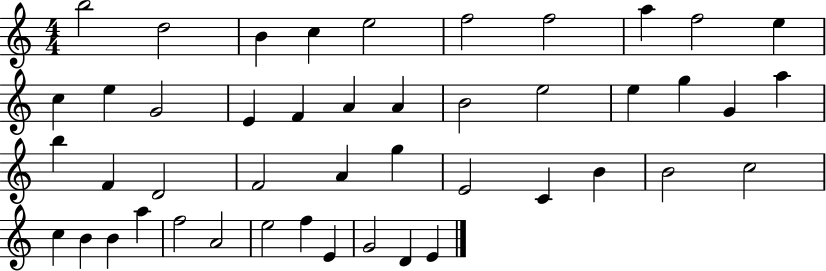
B5/h D5/h B4/q C5/q E5/h F5/h F5/h A5/q F5/h E5/q C5/q E5/q G4/h E4/q F4/q A4/q A4/q B4/h E5/h E5/q G5/q G4/q A5/q B5/q F4/q D4/h F4/h A4/q G5/q E4/h C4/q B4/q B4/h C5/h C5/q B4/q B4/q A5/q F5/h A4/h E5/h F5/q E4/q G4/h D4/q E4/q